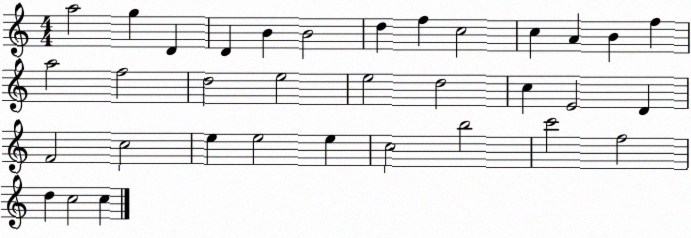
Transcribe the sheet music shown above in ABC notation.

X:1
T:
M:4/4
L:1/8
K:C
a4 g2 D2 | D2 B2 B4 | d2 f2 c4 | c2 A2 B2 f2 |
a4 f4 | d4 e4 | e4 d4 | c2 E4 D2 |
F4 c4 | e2 e4 e2 | c4 b4 | c'4 f4 |
d2 c4 c2 |]